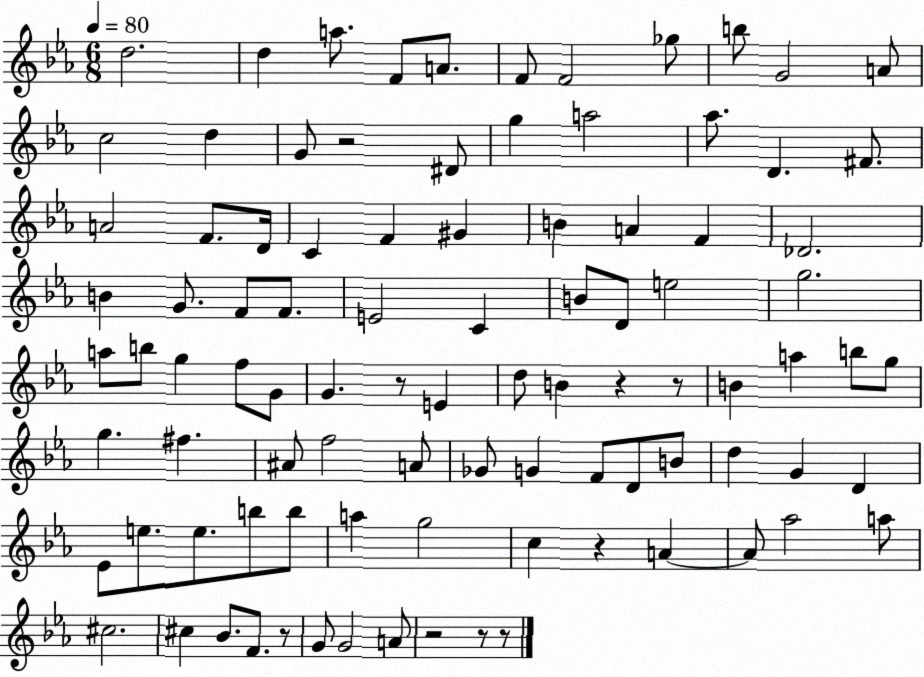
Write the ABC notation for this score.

X:1
T:
M:6/8
L:1/8
Q:1/4=80
K:Eb
d6 | d2 =a3/2 F =A3/2 | F F4 _g | =b G4 =A |
c4 d2 | G z4 ^D | g2 =a4 | a3/2 D3 ^F3/2 |
=A4 F3/2 D/2 | C2 F2 ^G2 | =B2 =A2 F2 | _D6 |
=B2 G3/2 F F3/2 | =E4 C2 | =B D =e4 | g6 |
=a =b g2 f G | G3 z =E2 | d =B2 z2 z | =B2 =a2 =b g |
g3 ^f3 | ^A f4 =A | _G =G2 F D =B | d2 G2 D2 |
E =e3/2 =e3/2 =b =b | =a2 g4 | c2 z2 =A2- | =A _a4 =a |
^c6 | ^c2 B3/2 F3/2 z | G G4 =A | z4 z z |]